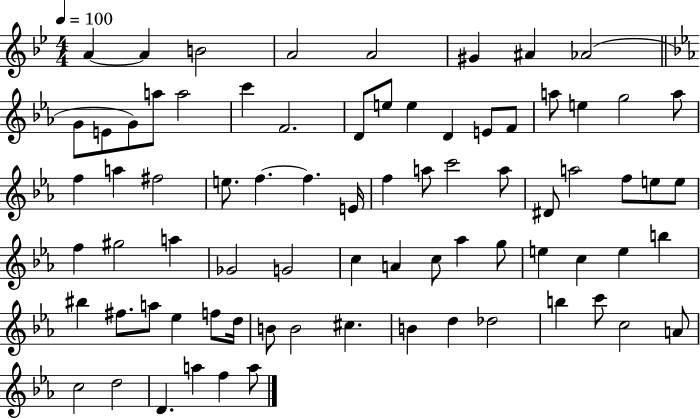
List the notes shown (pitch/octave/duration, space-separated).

A4/q A4/q B4/h A4/h A4/h G#4/q A#4/q Ab4/h G4/e E4/e G4/e A5/e A5/h C6/q F4/h. D4/e E5/e E5/q D4/q E4/e F4/e A5/e E5/q G5/h A5/e F5/q A5/q F#5/h E5/e. F5/q. F5/q. E4/s F5/q A5/e C6/h A5/e D#4/e A5/h F5/e E5/e E5/e F5/q G#5/h A5/q Gb4/h G4/h C5/q A4/q C5/e Ab5/q G5/e E5/q C5/q E5/q B5/q B#5/q F#5/e. A5/e Eb5/q F5/e D5/s B4/e B4/h C#5/q. B4/q D5/q Db5/h B5/q C6/e C5/h A4/e C5/h D5/h D4/q. A5/q F5/q A5/e